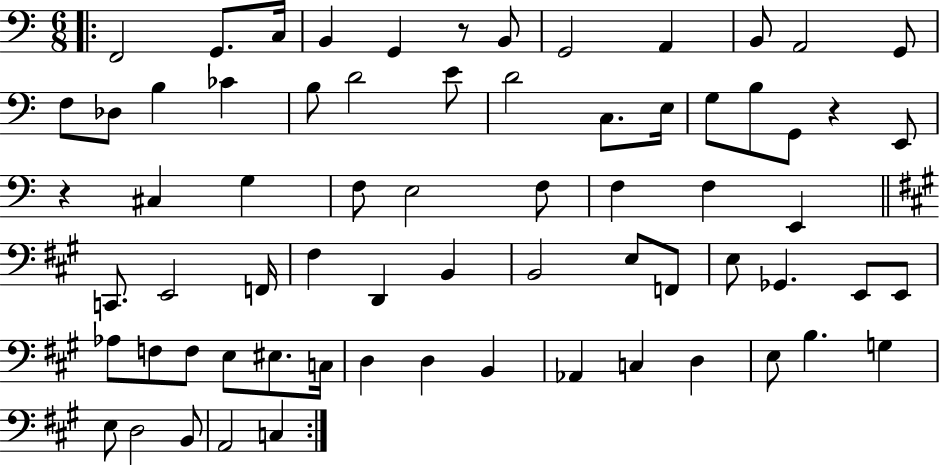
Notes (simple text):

F2/h G2/e. C3/s B2/q G2/q R/e B2/e G2/h A2/q B2/e A2/h G2/e F3/e Db3/e B3/q Cb4/q B3/e D4/h E4/e D4/h C3/e. E3/s G3/e B3/e G2/e R/q E2/e R/q C#3/q G3/q F3/e E3/h F3/e F3/q F3/q E2/q C2/e. E2/h F2/s F#3/q D2/q B2/q B2/h E3/e F2/e E3/e Gb2/q. E2/e E2/e Ab3/e F3/e F3/e E3/e E#3/e. C3/s D3/q D3/q B2/q Ab2/q C3/q D3/q E3/e B3/q. G3/q E3/e D3/h B2/e A2/h C3/q